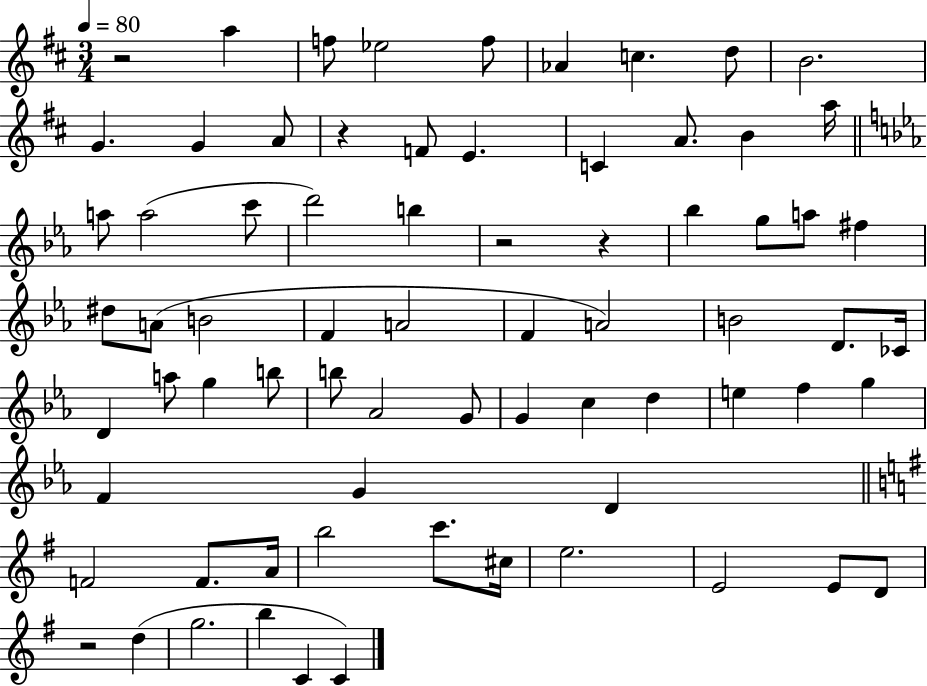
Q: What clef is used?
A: treble